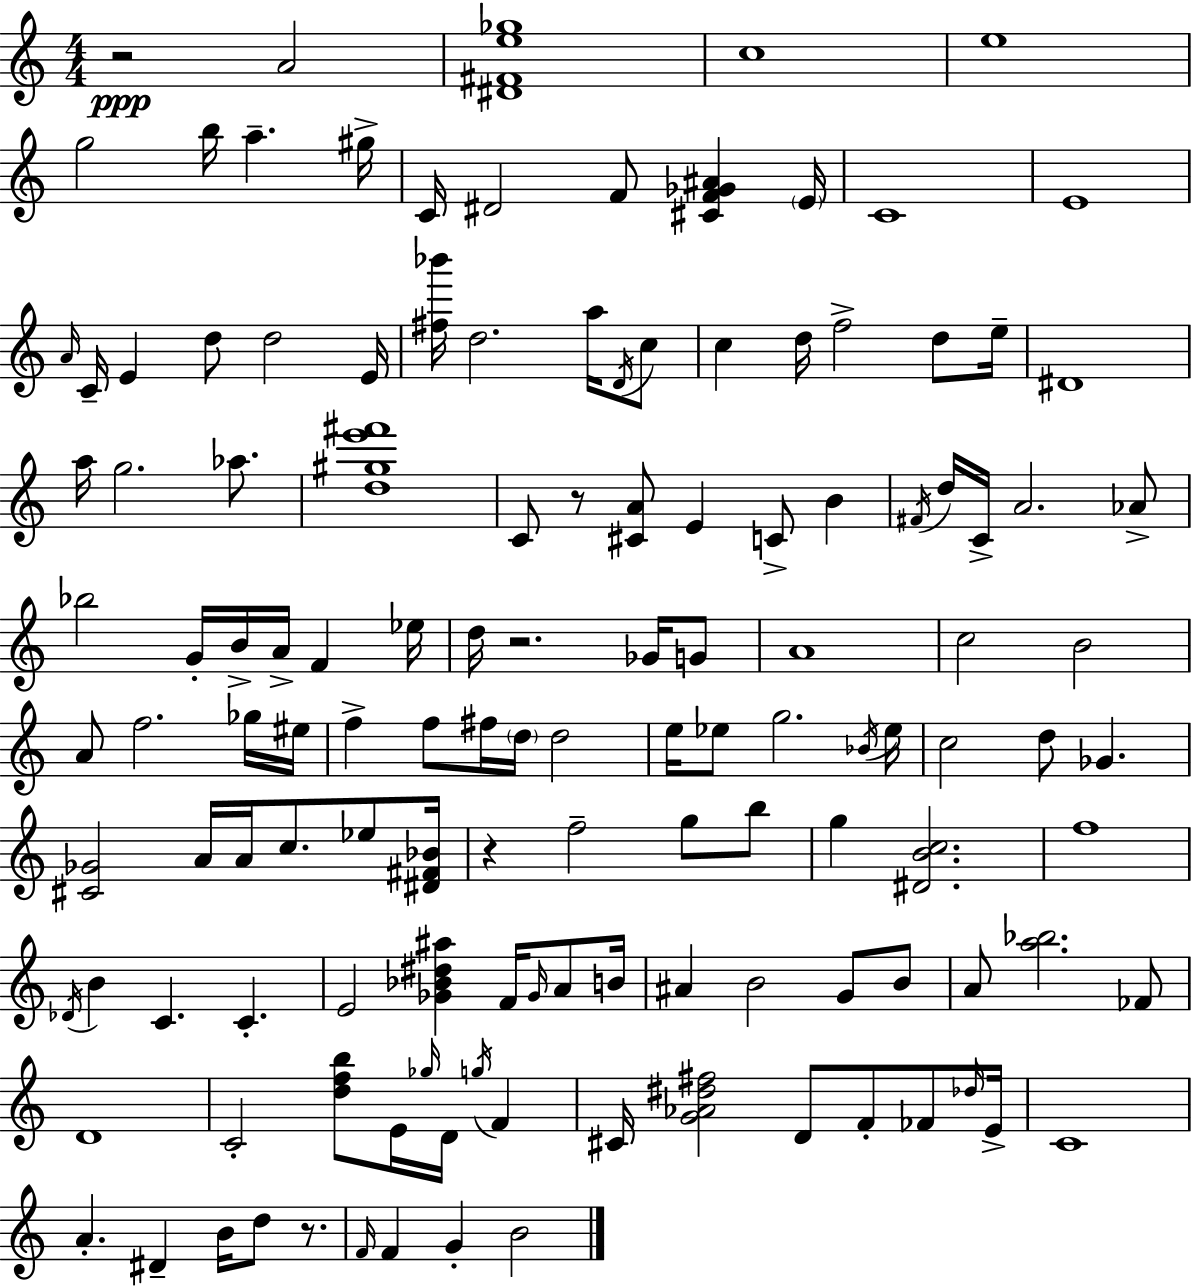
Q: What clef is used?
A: treble